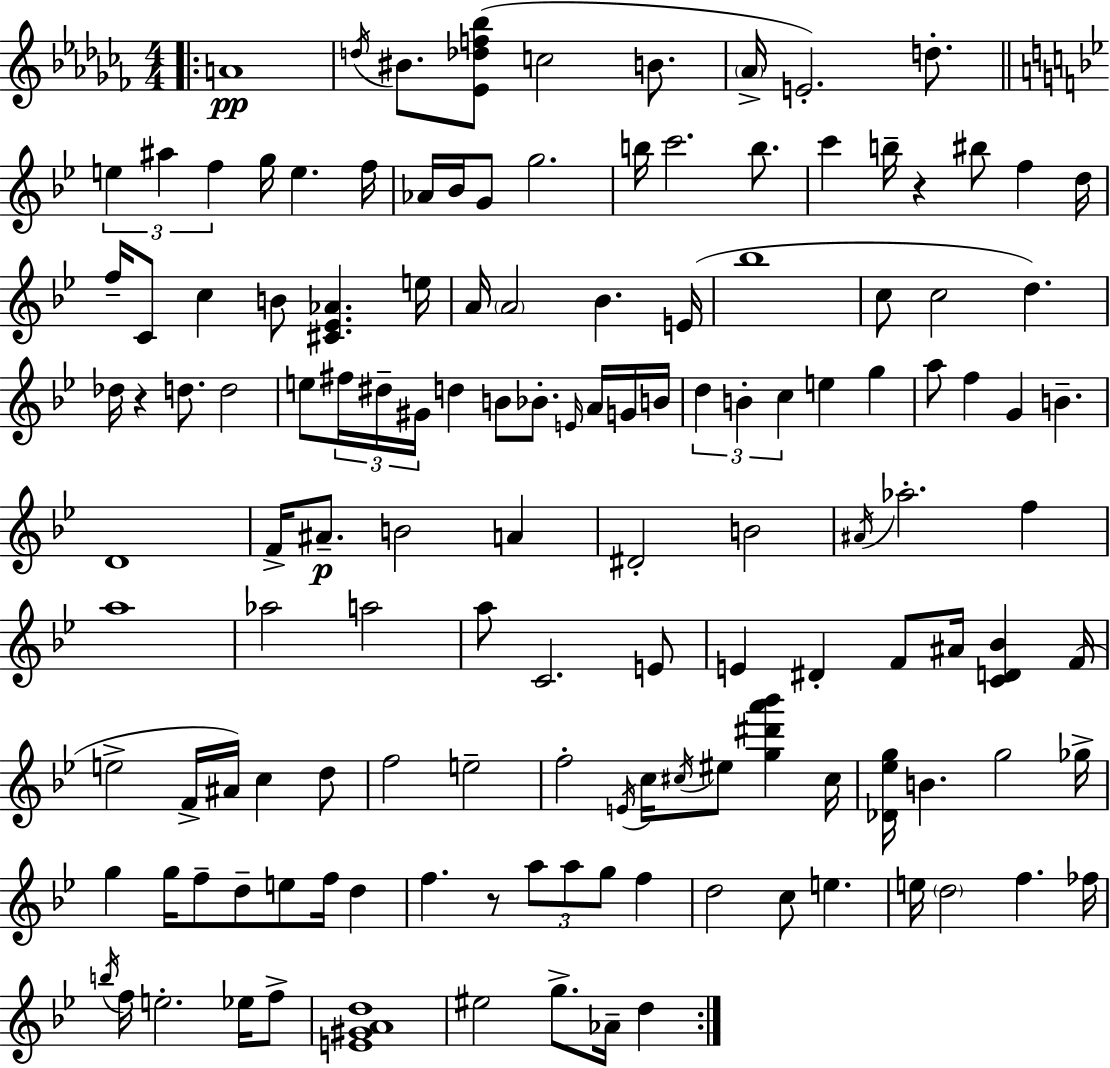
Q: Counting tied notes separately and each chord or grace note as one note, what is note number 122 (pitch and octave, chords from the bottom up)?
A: F5